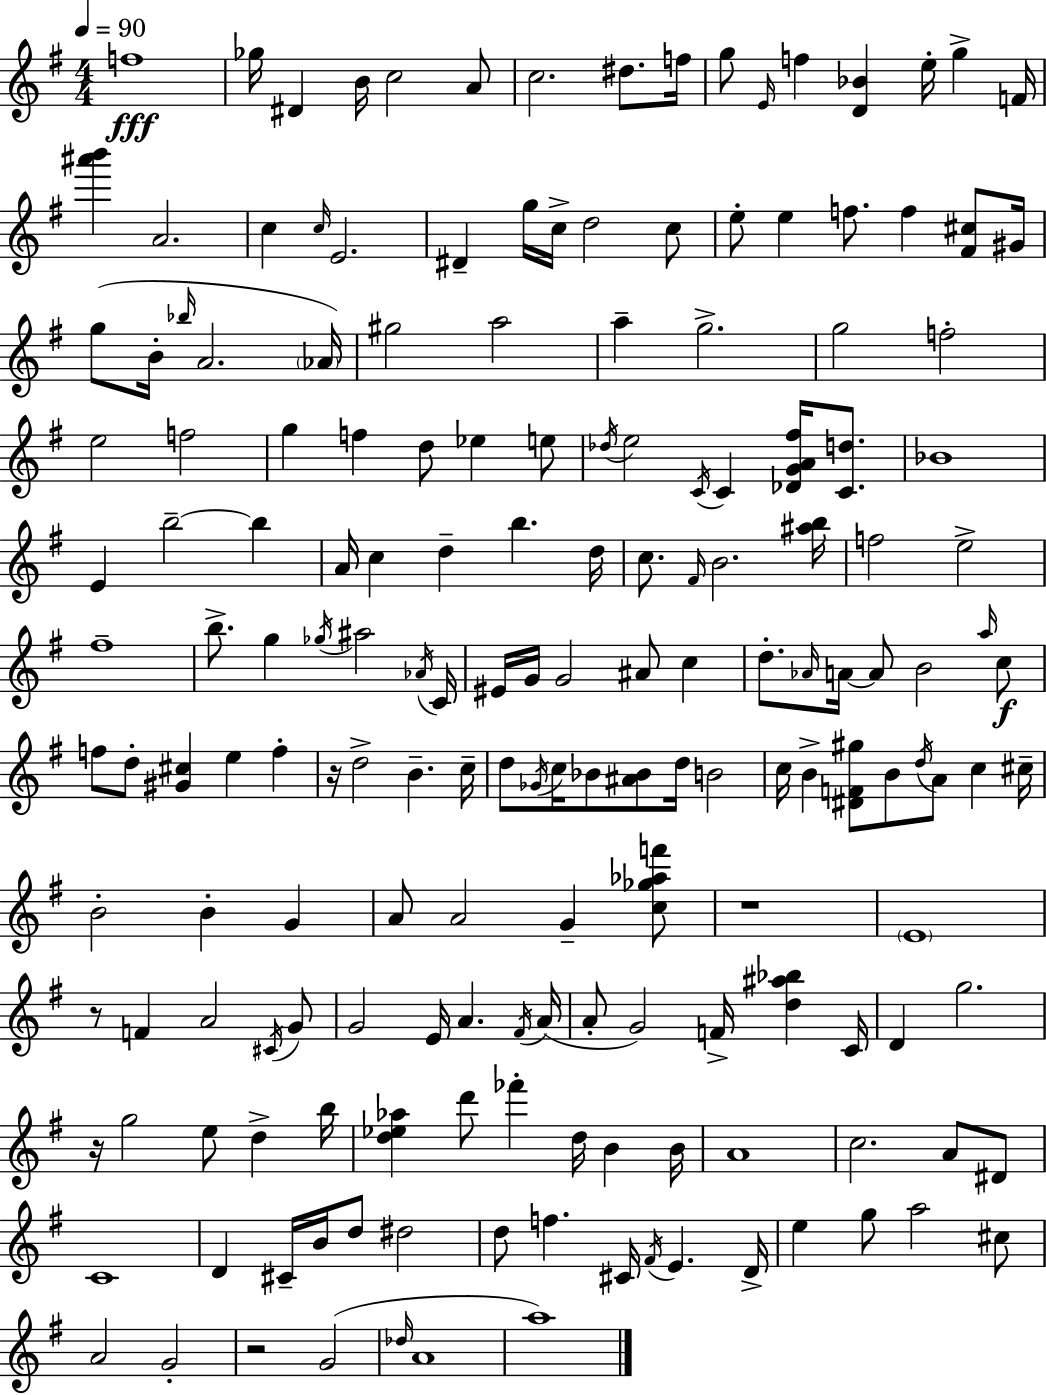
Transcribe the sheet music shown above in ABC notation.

X:1
T:
M:4/4
L:1/8
Q:1/4=90
K:Em
!fff!=f8 | _g/2 ^D2 B/2 c4 A | c6 ^d3/2 =f/2 | g {E/2} =f2 [D_B]2 .e/2 !accent!g2 =F/2 |
[^a'b']2 =A6 | c2 {c/2} E6 | !tenuto!^D2 g/2 !accent!c/2 =d4 c | .e e2 =f3/2 =f2 [^F^c] ^G/2 |
(g .B/2 {_b/2} A6 _A/2) | ^g4 a4 | !tenuto!a2 !accent!g6 | g4 .=f4 |
e4 =f4 | g2 =f2 d _e2 =e | {/_d/2} e4 {/C/2} C2 [_DGAf]/2 [C=d]3/2 | _B8 |
E2 !tenuto!b4- b2 | A/2 c2 !tenuto!d2 b3 d/2 | c3/2 {F/2} B6 [^ab]/2 | =f4 !accent!e4 |
!tenuto!f8 | !accent!b3/2 g2 {/_g/2} ^a4 {/_A/2} C/2 | ^E/2 G/2 G4 ^A c2 | .d3/2 {_A/2} =A/2- =A B4 {=a/2} !f!c |
=f .d [^G^c]2 e2 .=f2 | z/2 !accent!d4 !tenuto!B3 !tenuto!c/2 | d {/_G/2} c/2 _B [^A_B] d/2 =B4 | c/2 !accent!B2 [^D=F^g] B {/=d/2} A c2 !tenuto!^c/2 |
.B4 .B2 G2 | A A4 !tenuto!G2 [c_g_a=f'] | z8 | E8 |
z =F2 A4 {/^C/2} G | G4 E/2 A3 {/F/2} (A/2 | .A G4) !accent!=F/2 [d^a_b]2 C/2 | D2 g6 |
z/2 g4 e !accent!d2 b/2 | [d_e_a]2 d' ._f'2 d/2 B2 B/2 | A8 | c6 A ^D |
C8 | D2 !tenuto!^C/2 B/2 d ^d4 | d =f3 ^C/2 {/^F/2} E3 !accent!D/2 | e2 g a4 ^c |
A4 .G4 | z4 (G4 | {_d/2} A8 | a8) |]